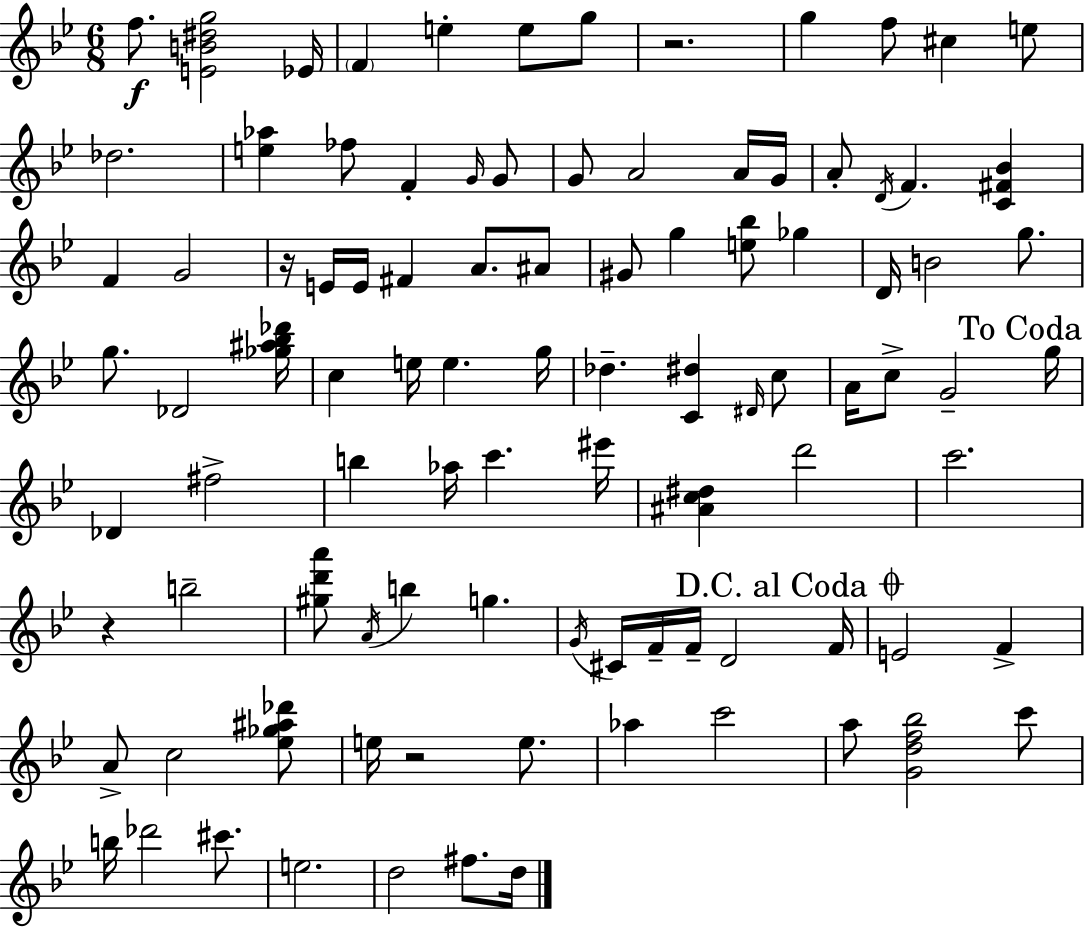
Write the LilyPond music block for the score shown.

{
  \clef treble
  \numericTimeSignature
  \time 6/8
  \key bes \major
  f''8.\f <e' b' dis'' g''>2 ees'16 | \parenthesize f'4 e''4-. e''8 g''8 | r2. | g''4 f''8 cis''4 e''8 | \break des''2. | <e'' aes''>4 fes''8 f'4-. \grace { g'16 } g'8 | g'8 a'2 a'16 g'16 | a'8-. \acciaccatura { d'16 } f'4. <c' fis' bes'>4 | \break f'4 g'2 | r16 e'16 e'16 fis'4 a'8. ais'8 | gis'8 g''4 <e'' bes''>8 ges''4 | d'16 b'2 g''8. | \break g''8. des'2 <ges'' ais'' bes'' des'''>16 | c''4 e''16 e''4. g''16 | des''4.-- <c' dis''>4 \grace { dis'16 } c''8 | a'16 c''8-> g'2-- g''16 | \break \once \override Score.RehearsalMark.break-visibility = #begin-of-line-invisible \once \override Score.RehearsalMark.self-alignment-X = #RIGHT \mark "To Coda" des'4 fis''2-> | b''4 aes''16 c'''4. eis'''16 | <ais' c'' dis''>4 d'''2 | c'''2. | \break r4 b''2-- | <gis'' d''' a'''>8 \acciaccatura { a'16 } b''4 g''4. | \acciaccatura { g'16 } cis'16 f'16-- f'16-- d'2 f'16 | \once \override Score.RehearsalMark.break-visibility = #begin-of-line-invisible \once \override Score.RehearsalMark.self-alignment-X = #RIGHT \mark "D.C. al Coda" <>^\markup { \musicglyph "scripts.coda" } e'2 f'4-> | \break a'8-> c''2 <ees'' ges'' ais'' des'''>8 | e''16 r2 e''8. | aes''4 c'''2 | a''8 <g' d'' f'' bes''>2 c'''8 | \break b''16 des'''2 cis'''8. | e''2. | d''2 fis''8. d''16 | \bar "|."
}